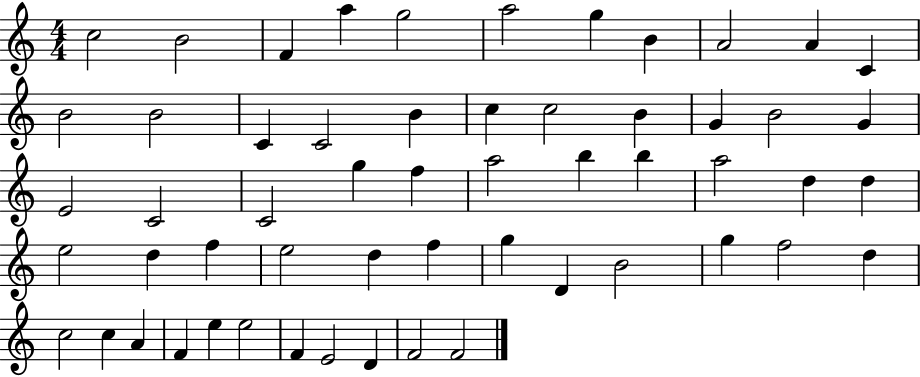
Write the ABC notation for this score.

X:1
T:
M:4/4
L:1/8
K:C
c4 B4 | F2 a2 g4 | a4 g2 B2 | A4 A2 C2 |
B4 B4 | C2 C4 B2 | c2 c4 B2 | G2 B4 G2 |
E4 C4 | C4 g2 f2 | a4 b2 b2 | a4 d2 d2 |
e4 d2 f2 | e4 d2 f2 | g2 D2 B4 | g2 f4 d2 |
c4 c2 A2 | F2 e2 e4 | F2 E4 D2 | F4 F4 |]